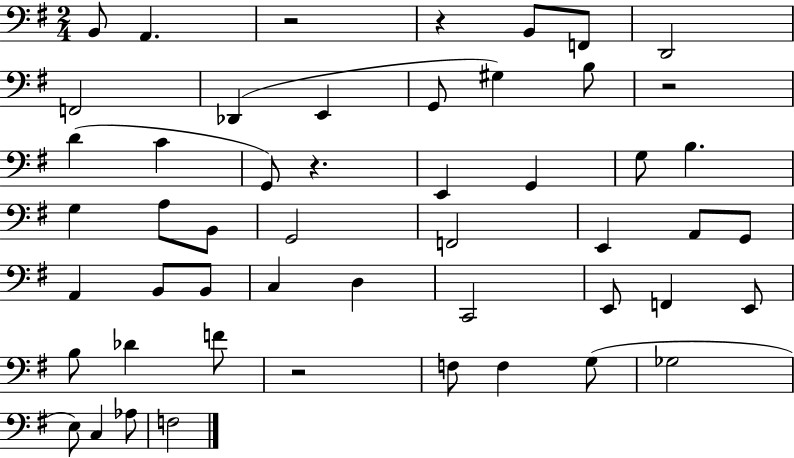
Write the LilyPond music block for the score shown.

{
  \clef bass
  \numericTimeSignature
  \time 2/4
  \key g \major
  b,8 a,4. | r2 | r4 b,8 f,8 | d,2 | \break f,2 | des,4( e,4 | g,8 gis4) b8 | r2 | \break d'4( c'4 | g,8) r4. | e,4 g,4 | g8 b4. | \break g4 a8 b,8 | g,2 | f,2 | e,4 a,8 g,8 | \break a,4 b,8 b,8 | c4 d4 | c,2 | e,8 f,4 e,8 | \break b8 des'4 f'8 | r2 | f8 f4 g8( | ges2 | \break e8) c4 aes8 | f2 | \bar "|."
}